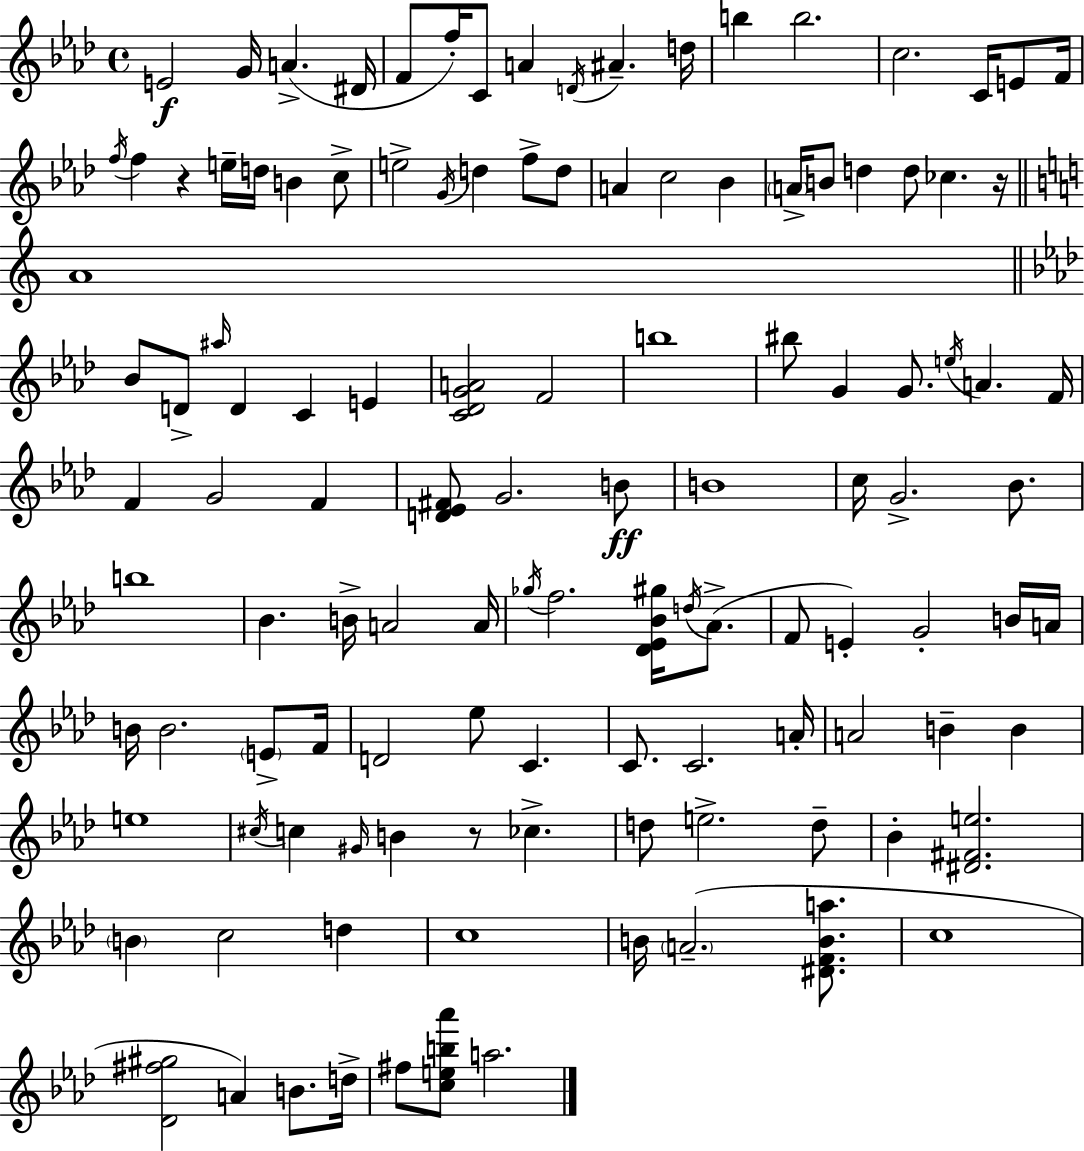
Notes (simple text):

E4/h G4/s A4/q. D#4/s F4/e F5/s C4/e A4/q {D4/s} A#4/q. D5/s B5/q B5/h. C5/h. C4/s E4/e F4/s {F5/s} F5/q R/q E5/s D5/s B4/q C5/e E5/h {G4/s} D5/q F5/e D5/e A4/q C5/h Bb4/q A4/s B4/e D5/q D5/e Cb5/q. R/s A4/w Bb4/e D4/e {A#5/s} D4/q C4/q E4/q [C4,Db4,G4,A4]/h F4/h B5/w B#5/e G4/q G4/e. {E5/s} A4/q. F4/s F4/q G4/h F4/q [D4,Eb4,F#4]/e G4/h. B4/e B4/w C5/s G4/h. Bb4/e. B5/w Bb4/q. B4/s A4/h A4/s {Gb5/s} F5/h. [Db4,Eb4,Bb4,G#5]/s {D5/s} Ab4/e. F4/e E4/q G4/h B4/s A4/s B4/s B4/h. E4/e F4/s D4/h Eb5/e C4/q. C4/e. C4/h. A4/s A4/h B4/q B4/q E5/w {C#5/s} C5/q {G#4/s} B4/q R/e Cb5/q. D5/e E5/h. D5/e Bb4/q [D#4,F#4,E5]/h. B4/q C5/h D5/q C5/w B4/s A4/h. [D#4,F4,B4,A5]/e. C5/w [Db4,F#5,G#5]/h A4/q B4/e. D5/s F#5/e [C5,E5,B5,Ab6]/e A5/h.